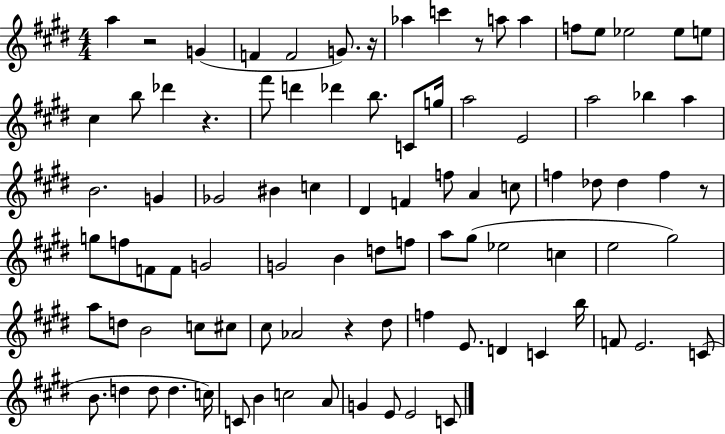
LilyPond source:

{
  \clef treble
  \numericTimeSignature
  \time 4/4
  \key e \major
  a''4 r2 g'4( | f'4 f'2 g'8.) r16 | aes''4 c'''4 r8 a''8 a''4 | f''8 e''8 ees''2 ees''8 e''8 | \break cis''4 b''8 des'''4 r4. | fis'''8 d'''4 des'''4 b''8. c'8 g''16 | a''2 e'2 | a''2 bes''4 a''4 | \break b'2. g'4 | ges'2 bis'4 c''4 | dis'4 f'4 f''8 a'4 c''8 | f''4 des''8 des''4 f''4 r8 | \break g''8 f''8 f'8 f'8 g'2 | g'2 b'4 d''8 f''8 | a''8 gis''8( ees''2 c''4 | e''2 gis''2) | \break a''8 d''8 b'2 c''8 cis''8 | cis''8 aes'2 r4 dis''8 | f''4 e'8. d'4 c'4 b''16 | f'8 e'2. c'8( | \break b'8. d''4 d''8 d''4. c''16) | c'8 b'4 c''2 a'8 | g'4 e'8 e'2 c'8 | \bar "|."
}